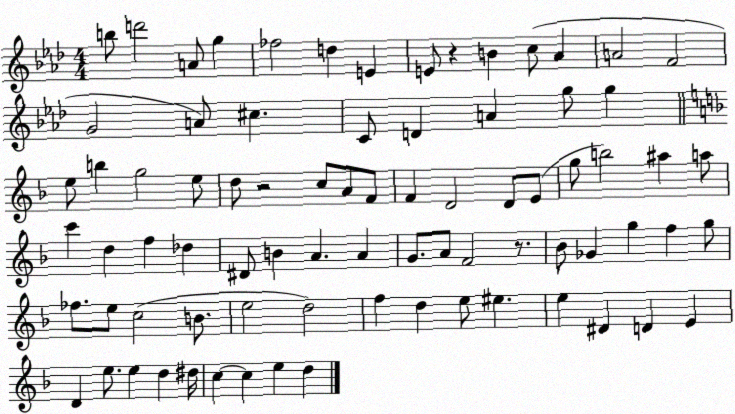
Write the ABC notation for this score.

X:1
T:
M:4/4
L:1/8
K:Ab
=b =d'4 =A g2 | _f4 =d2 =E2 | =E z2 =B2 (c A2 | =A4 F4 |
G4 =A) ^c3 | C =D2 =A2 g g2 ||
K:F
e =b2 g4 e | d z4 c A F | F2 D4 D (E | g =b4) ^a2 =a |
c'2 d2 f2 _d2 | ^D =B2 A3 A2 | G3/2 A F4 z3/2 | B _G2 =g2 f2 =g |
_f3/2 e (c4 =B3/2 | e4 d4) | f2 d2 e ^e3 | e2 ^D2 =D2 E2 |
D2 e3/2 e2 d2 ^d/2 | c2- c2 e2 d2 |]